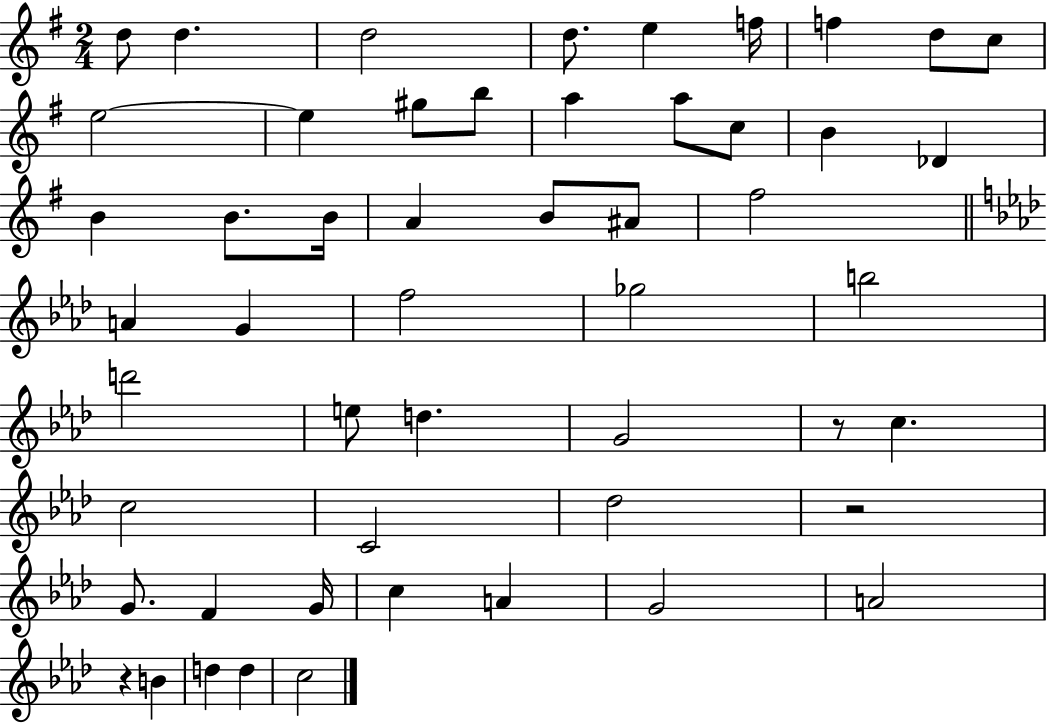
D5/e D5/q. D5/h D5/e. E5/q F5/s F5/q D5/e C5/e E5/h E5/q G#5/e B5/e A5/q A5/e C5/e B4/q Db4/q B4/q B4/e. B4/s A4/q B4/e A#4/e F#5/h A4/q G4/q F5/h Gb5/h B5/h D6/h E5/e D5/q. G4/h R/e C5/q. C5/h C4/h Db5/h R/h G4/e. F4/q G4/s C5/q A4/q G4/h A4/h R/q B4/q D5/q D5/q C5/h